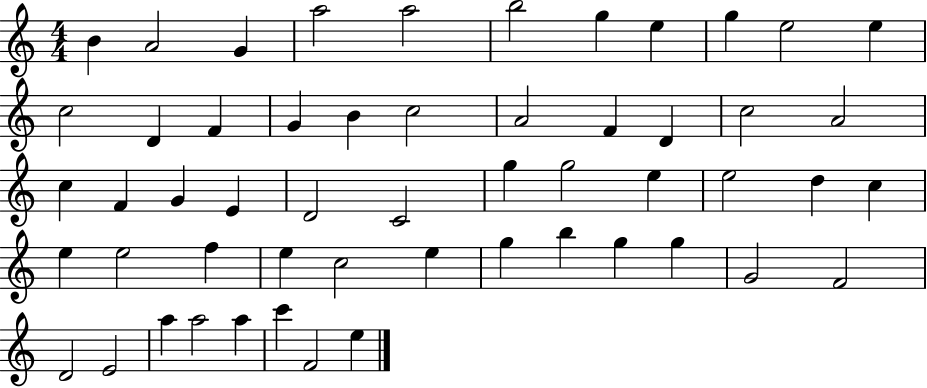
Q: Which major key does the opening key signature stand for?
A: C major